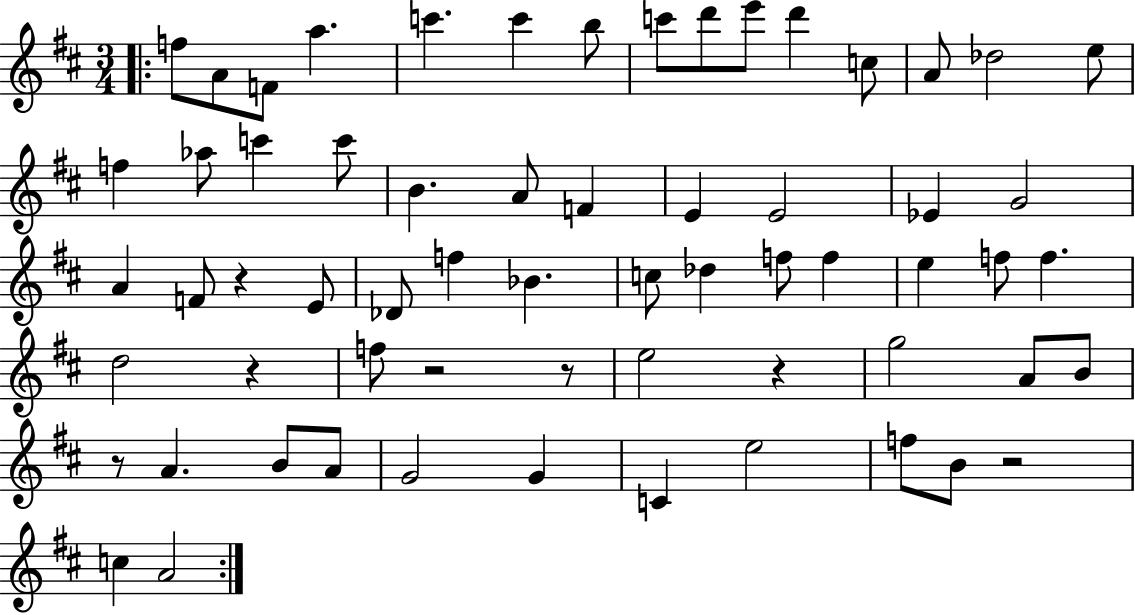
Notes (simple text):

F5/e A4/e F4/e A5/q. C6/q. C6/q B5/e C6/e D6/e E6/e D6/q C5/e A4/e Db5/h E5/e F5/q Ab5/e C6/q C6/e B4/q. A4/e F4/q E4/q E4/h Eb4/q G4/h A4/q F4/e R/q E4/e Db4/e F5/q Bb4/q. C5/e Db5/q F5/e F5/q E5/q F5/e F5/q. D5/h R/q F5/e R/h R/e E5/h R/q G5/h A4/e B4/e R/e A4/q. B4/e A4/e G4/h G4/q C4/q E5/h F5/e B4/e R/h C5/q A4/h